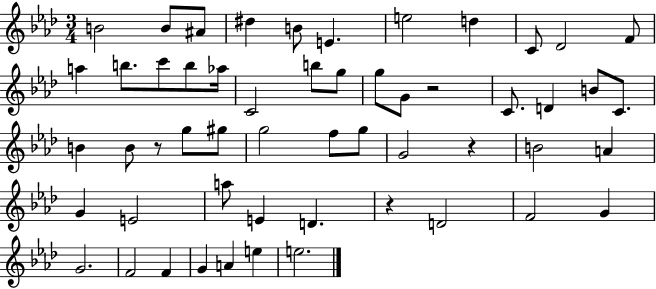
B4/h B4/e A#4/e D#5/q B4/e E4/q. E5/h D5/q C4/e Db4/h F4/e A5/q B5/e. C6/e B5/e Ab5/s C4/h B5/e G5/e G5/e G4/e R/h C4/e. D4/q B4/e C4/e. B4/q B4/e R/e G5/e G#5/e G5/h F5/e G5/e G4/h R/q B4/h A4/q G4/q E4/h A5/e E4/q D4/q. R/q D4/h F4/h G4/q G4/h. F4/h F4/q G4/q A4/q E5/q E5/h.